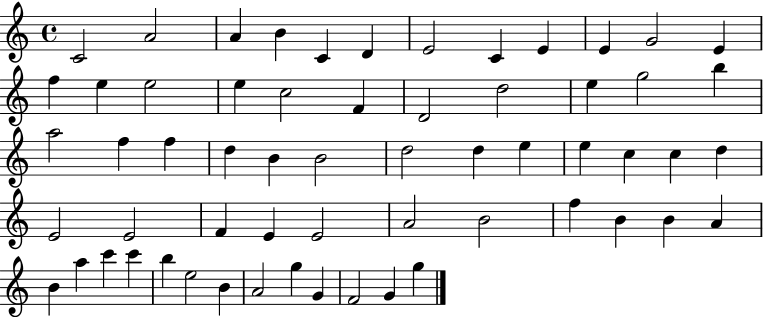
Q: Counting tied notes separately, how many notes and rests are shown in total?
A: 60